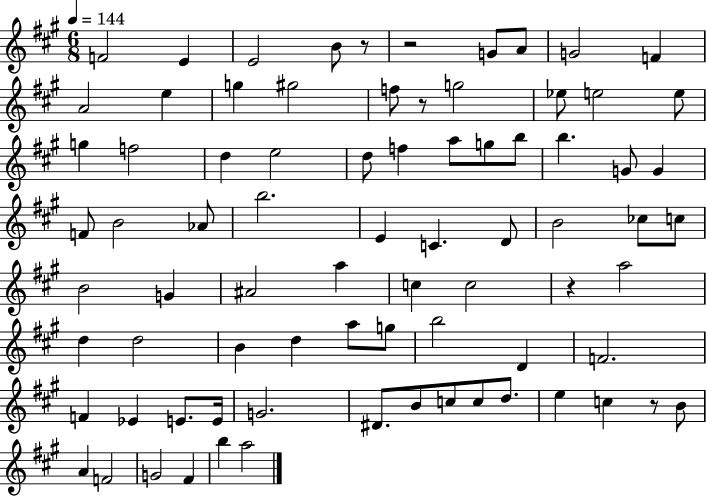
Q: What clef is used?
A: treble